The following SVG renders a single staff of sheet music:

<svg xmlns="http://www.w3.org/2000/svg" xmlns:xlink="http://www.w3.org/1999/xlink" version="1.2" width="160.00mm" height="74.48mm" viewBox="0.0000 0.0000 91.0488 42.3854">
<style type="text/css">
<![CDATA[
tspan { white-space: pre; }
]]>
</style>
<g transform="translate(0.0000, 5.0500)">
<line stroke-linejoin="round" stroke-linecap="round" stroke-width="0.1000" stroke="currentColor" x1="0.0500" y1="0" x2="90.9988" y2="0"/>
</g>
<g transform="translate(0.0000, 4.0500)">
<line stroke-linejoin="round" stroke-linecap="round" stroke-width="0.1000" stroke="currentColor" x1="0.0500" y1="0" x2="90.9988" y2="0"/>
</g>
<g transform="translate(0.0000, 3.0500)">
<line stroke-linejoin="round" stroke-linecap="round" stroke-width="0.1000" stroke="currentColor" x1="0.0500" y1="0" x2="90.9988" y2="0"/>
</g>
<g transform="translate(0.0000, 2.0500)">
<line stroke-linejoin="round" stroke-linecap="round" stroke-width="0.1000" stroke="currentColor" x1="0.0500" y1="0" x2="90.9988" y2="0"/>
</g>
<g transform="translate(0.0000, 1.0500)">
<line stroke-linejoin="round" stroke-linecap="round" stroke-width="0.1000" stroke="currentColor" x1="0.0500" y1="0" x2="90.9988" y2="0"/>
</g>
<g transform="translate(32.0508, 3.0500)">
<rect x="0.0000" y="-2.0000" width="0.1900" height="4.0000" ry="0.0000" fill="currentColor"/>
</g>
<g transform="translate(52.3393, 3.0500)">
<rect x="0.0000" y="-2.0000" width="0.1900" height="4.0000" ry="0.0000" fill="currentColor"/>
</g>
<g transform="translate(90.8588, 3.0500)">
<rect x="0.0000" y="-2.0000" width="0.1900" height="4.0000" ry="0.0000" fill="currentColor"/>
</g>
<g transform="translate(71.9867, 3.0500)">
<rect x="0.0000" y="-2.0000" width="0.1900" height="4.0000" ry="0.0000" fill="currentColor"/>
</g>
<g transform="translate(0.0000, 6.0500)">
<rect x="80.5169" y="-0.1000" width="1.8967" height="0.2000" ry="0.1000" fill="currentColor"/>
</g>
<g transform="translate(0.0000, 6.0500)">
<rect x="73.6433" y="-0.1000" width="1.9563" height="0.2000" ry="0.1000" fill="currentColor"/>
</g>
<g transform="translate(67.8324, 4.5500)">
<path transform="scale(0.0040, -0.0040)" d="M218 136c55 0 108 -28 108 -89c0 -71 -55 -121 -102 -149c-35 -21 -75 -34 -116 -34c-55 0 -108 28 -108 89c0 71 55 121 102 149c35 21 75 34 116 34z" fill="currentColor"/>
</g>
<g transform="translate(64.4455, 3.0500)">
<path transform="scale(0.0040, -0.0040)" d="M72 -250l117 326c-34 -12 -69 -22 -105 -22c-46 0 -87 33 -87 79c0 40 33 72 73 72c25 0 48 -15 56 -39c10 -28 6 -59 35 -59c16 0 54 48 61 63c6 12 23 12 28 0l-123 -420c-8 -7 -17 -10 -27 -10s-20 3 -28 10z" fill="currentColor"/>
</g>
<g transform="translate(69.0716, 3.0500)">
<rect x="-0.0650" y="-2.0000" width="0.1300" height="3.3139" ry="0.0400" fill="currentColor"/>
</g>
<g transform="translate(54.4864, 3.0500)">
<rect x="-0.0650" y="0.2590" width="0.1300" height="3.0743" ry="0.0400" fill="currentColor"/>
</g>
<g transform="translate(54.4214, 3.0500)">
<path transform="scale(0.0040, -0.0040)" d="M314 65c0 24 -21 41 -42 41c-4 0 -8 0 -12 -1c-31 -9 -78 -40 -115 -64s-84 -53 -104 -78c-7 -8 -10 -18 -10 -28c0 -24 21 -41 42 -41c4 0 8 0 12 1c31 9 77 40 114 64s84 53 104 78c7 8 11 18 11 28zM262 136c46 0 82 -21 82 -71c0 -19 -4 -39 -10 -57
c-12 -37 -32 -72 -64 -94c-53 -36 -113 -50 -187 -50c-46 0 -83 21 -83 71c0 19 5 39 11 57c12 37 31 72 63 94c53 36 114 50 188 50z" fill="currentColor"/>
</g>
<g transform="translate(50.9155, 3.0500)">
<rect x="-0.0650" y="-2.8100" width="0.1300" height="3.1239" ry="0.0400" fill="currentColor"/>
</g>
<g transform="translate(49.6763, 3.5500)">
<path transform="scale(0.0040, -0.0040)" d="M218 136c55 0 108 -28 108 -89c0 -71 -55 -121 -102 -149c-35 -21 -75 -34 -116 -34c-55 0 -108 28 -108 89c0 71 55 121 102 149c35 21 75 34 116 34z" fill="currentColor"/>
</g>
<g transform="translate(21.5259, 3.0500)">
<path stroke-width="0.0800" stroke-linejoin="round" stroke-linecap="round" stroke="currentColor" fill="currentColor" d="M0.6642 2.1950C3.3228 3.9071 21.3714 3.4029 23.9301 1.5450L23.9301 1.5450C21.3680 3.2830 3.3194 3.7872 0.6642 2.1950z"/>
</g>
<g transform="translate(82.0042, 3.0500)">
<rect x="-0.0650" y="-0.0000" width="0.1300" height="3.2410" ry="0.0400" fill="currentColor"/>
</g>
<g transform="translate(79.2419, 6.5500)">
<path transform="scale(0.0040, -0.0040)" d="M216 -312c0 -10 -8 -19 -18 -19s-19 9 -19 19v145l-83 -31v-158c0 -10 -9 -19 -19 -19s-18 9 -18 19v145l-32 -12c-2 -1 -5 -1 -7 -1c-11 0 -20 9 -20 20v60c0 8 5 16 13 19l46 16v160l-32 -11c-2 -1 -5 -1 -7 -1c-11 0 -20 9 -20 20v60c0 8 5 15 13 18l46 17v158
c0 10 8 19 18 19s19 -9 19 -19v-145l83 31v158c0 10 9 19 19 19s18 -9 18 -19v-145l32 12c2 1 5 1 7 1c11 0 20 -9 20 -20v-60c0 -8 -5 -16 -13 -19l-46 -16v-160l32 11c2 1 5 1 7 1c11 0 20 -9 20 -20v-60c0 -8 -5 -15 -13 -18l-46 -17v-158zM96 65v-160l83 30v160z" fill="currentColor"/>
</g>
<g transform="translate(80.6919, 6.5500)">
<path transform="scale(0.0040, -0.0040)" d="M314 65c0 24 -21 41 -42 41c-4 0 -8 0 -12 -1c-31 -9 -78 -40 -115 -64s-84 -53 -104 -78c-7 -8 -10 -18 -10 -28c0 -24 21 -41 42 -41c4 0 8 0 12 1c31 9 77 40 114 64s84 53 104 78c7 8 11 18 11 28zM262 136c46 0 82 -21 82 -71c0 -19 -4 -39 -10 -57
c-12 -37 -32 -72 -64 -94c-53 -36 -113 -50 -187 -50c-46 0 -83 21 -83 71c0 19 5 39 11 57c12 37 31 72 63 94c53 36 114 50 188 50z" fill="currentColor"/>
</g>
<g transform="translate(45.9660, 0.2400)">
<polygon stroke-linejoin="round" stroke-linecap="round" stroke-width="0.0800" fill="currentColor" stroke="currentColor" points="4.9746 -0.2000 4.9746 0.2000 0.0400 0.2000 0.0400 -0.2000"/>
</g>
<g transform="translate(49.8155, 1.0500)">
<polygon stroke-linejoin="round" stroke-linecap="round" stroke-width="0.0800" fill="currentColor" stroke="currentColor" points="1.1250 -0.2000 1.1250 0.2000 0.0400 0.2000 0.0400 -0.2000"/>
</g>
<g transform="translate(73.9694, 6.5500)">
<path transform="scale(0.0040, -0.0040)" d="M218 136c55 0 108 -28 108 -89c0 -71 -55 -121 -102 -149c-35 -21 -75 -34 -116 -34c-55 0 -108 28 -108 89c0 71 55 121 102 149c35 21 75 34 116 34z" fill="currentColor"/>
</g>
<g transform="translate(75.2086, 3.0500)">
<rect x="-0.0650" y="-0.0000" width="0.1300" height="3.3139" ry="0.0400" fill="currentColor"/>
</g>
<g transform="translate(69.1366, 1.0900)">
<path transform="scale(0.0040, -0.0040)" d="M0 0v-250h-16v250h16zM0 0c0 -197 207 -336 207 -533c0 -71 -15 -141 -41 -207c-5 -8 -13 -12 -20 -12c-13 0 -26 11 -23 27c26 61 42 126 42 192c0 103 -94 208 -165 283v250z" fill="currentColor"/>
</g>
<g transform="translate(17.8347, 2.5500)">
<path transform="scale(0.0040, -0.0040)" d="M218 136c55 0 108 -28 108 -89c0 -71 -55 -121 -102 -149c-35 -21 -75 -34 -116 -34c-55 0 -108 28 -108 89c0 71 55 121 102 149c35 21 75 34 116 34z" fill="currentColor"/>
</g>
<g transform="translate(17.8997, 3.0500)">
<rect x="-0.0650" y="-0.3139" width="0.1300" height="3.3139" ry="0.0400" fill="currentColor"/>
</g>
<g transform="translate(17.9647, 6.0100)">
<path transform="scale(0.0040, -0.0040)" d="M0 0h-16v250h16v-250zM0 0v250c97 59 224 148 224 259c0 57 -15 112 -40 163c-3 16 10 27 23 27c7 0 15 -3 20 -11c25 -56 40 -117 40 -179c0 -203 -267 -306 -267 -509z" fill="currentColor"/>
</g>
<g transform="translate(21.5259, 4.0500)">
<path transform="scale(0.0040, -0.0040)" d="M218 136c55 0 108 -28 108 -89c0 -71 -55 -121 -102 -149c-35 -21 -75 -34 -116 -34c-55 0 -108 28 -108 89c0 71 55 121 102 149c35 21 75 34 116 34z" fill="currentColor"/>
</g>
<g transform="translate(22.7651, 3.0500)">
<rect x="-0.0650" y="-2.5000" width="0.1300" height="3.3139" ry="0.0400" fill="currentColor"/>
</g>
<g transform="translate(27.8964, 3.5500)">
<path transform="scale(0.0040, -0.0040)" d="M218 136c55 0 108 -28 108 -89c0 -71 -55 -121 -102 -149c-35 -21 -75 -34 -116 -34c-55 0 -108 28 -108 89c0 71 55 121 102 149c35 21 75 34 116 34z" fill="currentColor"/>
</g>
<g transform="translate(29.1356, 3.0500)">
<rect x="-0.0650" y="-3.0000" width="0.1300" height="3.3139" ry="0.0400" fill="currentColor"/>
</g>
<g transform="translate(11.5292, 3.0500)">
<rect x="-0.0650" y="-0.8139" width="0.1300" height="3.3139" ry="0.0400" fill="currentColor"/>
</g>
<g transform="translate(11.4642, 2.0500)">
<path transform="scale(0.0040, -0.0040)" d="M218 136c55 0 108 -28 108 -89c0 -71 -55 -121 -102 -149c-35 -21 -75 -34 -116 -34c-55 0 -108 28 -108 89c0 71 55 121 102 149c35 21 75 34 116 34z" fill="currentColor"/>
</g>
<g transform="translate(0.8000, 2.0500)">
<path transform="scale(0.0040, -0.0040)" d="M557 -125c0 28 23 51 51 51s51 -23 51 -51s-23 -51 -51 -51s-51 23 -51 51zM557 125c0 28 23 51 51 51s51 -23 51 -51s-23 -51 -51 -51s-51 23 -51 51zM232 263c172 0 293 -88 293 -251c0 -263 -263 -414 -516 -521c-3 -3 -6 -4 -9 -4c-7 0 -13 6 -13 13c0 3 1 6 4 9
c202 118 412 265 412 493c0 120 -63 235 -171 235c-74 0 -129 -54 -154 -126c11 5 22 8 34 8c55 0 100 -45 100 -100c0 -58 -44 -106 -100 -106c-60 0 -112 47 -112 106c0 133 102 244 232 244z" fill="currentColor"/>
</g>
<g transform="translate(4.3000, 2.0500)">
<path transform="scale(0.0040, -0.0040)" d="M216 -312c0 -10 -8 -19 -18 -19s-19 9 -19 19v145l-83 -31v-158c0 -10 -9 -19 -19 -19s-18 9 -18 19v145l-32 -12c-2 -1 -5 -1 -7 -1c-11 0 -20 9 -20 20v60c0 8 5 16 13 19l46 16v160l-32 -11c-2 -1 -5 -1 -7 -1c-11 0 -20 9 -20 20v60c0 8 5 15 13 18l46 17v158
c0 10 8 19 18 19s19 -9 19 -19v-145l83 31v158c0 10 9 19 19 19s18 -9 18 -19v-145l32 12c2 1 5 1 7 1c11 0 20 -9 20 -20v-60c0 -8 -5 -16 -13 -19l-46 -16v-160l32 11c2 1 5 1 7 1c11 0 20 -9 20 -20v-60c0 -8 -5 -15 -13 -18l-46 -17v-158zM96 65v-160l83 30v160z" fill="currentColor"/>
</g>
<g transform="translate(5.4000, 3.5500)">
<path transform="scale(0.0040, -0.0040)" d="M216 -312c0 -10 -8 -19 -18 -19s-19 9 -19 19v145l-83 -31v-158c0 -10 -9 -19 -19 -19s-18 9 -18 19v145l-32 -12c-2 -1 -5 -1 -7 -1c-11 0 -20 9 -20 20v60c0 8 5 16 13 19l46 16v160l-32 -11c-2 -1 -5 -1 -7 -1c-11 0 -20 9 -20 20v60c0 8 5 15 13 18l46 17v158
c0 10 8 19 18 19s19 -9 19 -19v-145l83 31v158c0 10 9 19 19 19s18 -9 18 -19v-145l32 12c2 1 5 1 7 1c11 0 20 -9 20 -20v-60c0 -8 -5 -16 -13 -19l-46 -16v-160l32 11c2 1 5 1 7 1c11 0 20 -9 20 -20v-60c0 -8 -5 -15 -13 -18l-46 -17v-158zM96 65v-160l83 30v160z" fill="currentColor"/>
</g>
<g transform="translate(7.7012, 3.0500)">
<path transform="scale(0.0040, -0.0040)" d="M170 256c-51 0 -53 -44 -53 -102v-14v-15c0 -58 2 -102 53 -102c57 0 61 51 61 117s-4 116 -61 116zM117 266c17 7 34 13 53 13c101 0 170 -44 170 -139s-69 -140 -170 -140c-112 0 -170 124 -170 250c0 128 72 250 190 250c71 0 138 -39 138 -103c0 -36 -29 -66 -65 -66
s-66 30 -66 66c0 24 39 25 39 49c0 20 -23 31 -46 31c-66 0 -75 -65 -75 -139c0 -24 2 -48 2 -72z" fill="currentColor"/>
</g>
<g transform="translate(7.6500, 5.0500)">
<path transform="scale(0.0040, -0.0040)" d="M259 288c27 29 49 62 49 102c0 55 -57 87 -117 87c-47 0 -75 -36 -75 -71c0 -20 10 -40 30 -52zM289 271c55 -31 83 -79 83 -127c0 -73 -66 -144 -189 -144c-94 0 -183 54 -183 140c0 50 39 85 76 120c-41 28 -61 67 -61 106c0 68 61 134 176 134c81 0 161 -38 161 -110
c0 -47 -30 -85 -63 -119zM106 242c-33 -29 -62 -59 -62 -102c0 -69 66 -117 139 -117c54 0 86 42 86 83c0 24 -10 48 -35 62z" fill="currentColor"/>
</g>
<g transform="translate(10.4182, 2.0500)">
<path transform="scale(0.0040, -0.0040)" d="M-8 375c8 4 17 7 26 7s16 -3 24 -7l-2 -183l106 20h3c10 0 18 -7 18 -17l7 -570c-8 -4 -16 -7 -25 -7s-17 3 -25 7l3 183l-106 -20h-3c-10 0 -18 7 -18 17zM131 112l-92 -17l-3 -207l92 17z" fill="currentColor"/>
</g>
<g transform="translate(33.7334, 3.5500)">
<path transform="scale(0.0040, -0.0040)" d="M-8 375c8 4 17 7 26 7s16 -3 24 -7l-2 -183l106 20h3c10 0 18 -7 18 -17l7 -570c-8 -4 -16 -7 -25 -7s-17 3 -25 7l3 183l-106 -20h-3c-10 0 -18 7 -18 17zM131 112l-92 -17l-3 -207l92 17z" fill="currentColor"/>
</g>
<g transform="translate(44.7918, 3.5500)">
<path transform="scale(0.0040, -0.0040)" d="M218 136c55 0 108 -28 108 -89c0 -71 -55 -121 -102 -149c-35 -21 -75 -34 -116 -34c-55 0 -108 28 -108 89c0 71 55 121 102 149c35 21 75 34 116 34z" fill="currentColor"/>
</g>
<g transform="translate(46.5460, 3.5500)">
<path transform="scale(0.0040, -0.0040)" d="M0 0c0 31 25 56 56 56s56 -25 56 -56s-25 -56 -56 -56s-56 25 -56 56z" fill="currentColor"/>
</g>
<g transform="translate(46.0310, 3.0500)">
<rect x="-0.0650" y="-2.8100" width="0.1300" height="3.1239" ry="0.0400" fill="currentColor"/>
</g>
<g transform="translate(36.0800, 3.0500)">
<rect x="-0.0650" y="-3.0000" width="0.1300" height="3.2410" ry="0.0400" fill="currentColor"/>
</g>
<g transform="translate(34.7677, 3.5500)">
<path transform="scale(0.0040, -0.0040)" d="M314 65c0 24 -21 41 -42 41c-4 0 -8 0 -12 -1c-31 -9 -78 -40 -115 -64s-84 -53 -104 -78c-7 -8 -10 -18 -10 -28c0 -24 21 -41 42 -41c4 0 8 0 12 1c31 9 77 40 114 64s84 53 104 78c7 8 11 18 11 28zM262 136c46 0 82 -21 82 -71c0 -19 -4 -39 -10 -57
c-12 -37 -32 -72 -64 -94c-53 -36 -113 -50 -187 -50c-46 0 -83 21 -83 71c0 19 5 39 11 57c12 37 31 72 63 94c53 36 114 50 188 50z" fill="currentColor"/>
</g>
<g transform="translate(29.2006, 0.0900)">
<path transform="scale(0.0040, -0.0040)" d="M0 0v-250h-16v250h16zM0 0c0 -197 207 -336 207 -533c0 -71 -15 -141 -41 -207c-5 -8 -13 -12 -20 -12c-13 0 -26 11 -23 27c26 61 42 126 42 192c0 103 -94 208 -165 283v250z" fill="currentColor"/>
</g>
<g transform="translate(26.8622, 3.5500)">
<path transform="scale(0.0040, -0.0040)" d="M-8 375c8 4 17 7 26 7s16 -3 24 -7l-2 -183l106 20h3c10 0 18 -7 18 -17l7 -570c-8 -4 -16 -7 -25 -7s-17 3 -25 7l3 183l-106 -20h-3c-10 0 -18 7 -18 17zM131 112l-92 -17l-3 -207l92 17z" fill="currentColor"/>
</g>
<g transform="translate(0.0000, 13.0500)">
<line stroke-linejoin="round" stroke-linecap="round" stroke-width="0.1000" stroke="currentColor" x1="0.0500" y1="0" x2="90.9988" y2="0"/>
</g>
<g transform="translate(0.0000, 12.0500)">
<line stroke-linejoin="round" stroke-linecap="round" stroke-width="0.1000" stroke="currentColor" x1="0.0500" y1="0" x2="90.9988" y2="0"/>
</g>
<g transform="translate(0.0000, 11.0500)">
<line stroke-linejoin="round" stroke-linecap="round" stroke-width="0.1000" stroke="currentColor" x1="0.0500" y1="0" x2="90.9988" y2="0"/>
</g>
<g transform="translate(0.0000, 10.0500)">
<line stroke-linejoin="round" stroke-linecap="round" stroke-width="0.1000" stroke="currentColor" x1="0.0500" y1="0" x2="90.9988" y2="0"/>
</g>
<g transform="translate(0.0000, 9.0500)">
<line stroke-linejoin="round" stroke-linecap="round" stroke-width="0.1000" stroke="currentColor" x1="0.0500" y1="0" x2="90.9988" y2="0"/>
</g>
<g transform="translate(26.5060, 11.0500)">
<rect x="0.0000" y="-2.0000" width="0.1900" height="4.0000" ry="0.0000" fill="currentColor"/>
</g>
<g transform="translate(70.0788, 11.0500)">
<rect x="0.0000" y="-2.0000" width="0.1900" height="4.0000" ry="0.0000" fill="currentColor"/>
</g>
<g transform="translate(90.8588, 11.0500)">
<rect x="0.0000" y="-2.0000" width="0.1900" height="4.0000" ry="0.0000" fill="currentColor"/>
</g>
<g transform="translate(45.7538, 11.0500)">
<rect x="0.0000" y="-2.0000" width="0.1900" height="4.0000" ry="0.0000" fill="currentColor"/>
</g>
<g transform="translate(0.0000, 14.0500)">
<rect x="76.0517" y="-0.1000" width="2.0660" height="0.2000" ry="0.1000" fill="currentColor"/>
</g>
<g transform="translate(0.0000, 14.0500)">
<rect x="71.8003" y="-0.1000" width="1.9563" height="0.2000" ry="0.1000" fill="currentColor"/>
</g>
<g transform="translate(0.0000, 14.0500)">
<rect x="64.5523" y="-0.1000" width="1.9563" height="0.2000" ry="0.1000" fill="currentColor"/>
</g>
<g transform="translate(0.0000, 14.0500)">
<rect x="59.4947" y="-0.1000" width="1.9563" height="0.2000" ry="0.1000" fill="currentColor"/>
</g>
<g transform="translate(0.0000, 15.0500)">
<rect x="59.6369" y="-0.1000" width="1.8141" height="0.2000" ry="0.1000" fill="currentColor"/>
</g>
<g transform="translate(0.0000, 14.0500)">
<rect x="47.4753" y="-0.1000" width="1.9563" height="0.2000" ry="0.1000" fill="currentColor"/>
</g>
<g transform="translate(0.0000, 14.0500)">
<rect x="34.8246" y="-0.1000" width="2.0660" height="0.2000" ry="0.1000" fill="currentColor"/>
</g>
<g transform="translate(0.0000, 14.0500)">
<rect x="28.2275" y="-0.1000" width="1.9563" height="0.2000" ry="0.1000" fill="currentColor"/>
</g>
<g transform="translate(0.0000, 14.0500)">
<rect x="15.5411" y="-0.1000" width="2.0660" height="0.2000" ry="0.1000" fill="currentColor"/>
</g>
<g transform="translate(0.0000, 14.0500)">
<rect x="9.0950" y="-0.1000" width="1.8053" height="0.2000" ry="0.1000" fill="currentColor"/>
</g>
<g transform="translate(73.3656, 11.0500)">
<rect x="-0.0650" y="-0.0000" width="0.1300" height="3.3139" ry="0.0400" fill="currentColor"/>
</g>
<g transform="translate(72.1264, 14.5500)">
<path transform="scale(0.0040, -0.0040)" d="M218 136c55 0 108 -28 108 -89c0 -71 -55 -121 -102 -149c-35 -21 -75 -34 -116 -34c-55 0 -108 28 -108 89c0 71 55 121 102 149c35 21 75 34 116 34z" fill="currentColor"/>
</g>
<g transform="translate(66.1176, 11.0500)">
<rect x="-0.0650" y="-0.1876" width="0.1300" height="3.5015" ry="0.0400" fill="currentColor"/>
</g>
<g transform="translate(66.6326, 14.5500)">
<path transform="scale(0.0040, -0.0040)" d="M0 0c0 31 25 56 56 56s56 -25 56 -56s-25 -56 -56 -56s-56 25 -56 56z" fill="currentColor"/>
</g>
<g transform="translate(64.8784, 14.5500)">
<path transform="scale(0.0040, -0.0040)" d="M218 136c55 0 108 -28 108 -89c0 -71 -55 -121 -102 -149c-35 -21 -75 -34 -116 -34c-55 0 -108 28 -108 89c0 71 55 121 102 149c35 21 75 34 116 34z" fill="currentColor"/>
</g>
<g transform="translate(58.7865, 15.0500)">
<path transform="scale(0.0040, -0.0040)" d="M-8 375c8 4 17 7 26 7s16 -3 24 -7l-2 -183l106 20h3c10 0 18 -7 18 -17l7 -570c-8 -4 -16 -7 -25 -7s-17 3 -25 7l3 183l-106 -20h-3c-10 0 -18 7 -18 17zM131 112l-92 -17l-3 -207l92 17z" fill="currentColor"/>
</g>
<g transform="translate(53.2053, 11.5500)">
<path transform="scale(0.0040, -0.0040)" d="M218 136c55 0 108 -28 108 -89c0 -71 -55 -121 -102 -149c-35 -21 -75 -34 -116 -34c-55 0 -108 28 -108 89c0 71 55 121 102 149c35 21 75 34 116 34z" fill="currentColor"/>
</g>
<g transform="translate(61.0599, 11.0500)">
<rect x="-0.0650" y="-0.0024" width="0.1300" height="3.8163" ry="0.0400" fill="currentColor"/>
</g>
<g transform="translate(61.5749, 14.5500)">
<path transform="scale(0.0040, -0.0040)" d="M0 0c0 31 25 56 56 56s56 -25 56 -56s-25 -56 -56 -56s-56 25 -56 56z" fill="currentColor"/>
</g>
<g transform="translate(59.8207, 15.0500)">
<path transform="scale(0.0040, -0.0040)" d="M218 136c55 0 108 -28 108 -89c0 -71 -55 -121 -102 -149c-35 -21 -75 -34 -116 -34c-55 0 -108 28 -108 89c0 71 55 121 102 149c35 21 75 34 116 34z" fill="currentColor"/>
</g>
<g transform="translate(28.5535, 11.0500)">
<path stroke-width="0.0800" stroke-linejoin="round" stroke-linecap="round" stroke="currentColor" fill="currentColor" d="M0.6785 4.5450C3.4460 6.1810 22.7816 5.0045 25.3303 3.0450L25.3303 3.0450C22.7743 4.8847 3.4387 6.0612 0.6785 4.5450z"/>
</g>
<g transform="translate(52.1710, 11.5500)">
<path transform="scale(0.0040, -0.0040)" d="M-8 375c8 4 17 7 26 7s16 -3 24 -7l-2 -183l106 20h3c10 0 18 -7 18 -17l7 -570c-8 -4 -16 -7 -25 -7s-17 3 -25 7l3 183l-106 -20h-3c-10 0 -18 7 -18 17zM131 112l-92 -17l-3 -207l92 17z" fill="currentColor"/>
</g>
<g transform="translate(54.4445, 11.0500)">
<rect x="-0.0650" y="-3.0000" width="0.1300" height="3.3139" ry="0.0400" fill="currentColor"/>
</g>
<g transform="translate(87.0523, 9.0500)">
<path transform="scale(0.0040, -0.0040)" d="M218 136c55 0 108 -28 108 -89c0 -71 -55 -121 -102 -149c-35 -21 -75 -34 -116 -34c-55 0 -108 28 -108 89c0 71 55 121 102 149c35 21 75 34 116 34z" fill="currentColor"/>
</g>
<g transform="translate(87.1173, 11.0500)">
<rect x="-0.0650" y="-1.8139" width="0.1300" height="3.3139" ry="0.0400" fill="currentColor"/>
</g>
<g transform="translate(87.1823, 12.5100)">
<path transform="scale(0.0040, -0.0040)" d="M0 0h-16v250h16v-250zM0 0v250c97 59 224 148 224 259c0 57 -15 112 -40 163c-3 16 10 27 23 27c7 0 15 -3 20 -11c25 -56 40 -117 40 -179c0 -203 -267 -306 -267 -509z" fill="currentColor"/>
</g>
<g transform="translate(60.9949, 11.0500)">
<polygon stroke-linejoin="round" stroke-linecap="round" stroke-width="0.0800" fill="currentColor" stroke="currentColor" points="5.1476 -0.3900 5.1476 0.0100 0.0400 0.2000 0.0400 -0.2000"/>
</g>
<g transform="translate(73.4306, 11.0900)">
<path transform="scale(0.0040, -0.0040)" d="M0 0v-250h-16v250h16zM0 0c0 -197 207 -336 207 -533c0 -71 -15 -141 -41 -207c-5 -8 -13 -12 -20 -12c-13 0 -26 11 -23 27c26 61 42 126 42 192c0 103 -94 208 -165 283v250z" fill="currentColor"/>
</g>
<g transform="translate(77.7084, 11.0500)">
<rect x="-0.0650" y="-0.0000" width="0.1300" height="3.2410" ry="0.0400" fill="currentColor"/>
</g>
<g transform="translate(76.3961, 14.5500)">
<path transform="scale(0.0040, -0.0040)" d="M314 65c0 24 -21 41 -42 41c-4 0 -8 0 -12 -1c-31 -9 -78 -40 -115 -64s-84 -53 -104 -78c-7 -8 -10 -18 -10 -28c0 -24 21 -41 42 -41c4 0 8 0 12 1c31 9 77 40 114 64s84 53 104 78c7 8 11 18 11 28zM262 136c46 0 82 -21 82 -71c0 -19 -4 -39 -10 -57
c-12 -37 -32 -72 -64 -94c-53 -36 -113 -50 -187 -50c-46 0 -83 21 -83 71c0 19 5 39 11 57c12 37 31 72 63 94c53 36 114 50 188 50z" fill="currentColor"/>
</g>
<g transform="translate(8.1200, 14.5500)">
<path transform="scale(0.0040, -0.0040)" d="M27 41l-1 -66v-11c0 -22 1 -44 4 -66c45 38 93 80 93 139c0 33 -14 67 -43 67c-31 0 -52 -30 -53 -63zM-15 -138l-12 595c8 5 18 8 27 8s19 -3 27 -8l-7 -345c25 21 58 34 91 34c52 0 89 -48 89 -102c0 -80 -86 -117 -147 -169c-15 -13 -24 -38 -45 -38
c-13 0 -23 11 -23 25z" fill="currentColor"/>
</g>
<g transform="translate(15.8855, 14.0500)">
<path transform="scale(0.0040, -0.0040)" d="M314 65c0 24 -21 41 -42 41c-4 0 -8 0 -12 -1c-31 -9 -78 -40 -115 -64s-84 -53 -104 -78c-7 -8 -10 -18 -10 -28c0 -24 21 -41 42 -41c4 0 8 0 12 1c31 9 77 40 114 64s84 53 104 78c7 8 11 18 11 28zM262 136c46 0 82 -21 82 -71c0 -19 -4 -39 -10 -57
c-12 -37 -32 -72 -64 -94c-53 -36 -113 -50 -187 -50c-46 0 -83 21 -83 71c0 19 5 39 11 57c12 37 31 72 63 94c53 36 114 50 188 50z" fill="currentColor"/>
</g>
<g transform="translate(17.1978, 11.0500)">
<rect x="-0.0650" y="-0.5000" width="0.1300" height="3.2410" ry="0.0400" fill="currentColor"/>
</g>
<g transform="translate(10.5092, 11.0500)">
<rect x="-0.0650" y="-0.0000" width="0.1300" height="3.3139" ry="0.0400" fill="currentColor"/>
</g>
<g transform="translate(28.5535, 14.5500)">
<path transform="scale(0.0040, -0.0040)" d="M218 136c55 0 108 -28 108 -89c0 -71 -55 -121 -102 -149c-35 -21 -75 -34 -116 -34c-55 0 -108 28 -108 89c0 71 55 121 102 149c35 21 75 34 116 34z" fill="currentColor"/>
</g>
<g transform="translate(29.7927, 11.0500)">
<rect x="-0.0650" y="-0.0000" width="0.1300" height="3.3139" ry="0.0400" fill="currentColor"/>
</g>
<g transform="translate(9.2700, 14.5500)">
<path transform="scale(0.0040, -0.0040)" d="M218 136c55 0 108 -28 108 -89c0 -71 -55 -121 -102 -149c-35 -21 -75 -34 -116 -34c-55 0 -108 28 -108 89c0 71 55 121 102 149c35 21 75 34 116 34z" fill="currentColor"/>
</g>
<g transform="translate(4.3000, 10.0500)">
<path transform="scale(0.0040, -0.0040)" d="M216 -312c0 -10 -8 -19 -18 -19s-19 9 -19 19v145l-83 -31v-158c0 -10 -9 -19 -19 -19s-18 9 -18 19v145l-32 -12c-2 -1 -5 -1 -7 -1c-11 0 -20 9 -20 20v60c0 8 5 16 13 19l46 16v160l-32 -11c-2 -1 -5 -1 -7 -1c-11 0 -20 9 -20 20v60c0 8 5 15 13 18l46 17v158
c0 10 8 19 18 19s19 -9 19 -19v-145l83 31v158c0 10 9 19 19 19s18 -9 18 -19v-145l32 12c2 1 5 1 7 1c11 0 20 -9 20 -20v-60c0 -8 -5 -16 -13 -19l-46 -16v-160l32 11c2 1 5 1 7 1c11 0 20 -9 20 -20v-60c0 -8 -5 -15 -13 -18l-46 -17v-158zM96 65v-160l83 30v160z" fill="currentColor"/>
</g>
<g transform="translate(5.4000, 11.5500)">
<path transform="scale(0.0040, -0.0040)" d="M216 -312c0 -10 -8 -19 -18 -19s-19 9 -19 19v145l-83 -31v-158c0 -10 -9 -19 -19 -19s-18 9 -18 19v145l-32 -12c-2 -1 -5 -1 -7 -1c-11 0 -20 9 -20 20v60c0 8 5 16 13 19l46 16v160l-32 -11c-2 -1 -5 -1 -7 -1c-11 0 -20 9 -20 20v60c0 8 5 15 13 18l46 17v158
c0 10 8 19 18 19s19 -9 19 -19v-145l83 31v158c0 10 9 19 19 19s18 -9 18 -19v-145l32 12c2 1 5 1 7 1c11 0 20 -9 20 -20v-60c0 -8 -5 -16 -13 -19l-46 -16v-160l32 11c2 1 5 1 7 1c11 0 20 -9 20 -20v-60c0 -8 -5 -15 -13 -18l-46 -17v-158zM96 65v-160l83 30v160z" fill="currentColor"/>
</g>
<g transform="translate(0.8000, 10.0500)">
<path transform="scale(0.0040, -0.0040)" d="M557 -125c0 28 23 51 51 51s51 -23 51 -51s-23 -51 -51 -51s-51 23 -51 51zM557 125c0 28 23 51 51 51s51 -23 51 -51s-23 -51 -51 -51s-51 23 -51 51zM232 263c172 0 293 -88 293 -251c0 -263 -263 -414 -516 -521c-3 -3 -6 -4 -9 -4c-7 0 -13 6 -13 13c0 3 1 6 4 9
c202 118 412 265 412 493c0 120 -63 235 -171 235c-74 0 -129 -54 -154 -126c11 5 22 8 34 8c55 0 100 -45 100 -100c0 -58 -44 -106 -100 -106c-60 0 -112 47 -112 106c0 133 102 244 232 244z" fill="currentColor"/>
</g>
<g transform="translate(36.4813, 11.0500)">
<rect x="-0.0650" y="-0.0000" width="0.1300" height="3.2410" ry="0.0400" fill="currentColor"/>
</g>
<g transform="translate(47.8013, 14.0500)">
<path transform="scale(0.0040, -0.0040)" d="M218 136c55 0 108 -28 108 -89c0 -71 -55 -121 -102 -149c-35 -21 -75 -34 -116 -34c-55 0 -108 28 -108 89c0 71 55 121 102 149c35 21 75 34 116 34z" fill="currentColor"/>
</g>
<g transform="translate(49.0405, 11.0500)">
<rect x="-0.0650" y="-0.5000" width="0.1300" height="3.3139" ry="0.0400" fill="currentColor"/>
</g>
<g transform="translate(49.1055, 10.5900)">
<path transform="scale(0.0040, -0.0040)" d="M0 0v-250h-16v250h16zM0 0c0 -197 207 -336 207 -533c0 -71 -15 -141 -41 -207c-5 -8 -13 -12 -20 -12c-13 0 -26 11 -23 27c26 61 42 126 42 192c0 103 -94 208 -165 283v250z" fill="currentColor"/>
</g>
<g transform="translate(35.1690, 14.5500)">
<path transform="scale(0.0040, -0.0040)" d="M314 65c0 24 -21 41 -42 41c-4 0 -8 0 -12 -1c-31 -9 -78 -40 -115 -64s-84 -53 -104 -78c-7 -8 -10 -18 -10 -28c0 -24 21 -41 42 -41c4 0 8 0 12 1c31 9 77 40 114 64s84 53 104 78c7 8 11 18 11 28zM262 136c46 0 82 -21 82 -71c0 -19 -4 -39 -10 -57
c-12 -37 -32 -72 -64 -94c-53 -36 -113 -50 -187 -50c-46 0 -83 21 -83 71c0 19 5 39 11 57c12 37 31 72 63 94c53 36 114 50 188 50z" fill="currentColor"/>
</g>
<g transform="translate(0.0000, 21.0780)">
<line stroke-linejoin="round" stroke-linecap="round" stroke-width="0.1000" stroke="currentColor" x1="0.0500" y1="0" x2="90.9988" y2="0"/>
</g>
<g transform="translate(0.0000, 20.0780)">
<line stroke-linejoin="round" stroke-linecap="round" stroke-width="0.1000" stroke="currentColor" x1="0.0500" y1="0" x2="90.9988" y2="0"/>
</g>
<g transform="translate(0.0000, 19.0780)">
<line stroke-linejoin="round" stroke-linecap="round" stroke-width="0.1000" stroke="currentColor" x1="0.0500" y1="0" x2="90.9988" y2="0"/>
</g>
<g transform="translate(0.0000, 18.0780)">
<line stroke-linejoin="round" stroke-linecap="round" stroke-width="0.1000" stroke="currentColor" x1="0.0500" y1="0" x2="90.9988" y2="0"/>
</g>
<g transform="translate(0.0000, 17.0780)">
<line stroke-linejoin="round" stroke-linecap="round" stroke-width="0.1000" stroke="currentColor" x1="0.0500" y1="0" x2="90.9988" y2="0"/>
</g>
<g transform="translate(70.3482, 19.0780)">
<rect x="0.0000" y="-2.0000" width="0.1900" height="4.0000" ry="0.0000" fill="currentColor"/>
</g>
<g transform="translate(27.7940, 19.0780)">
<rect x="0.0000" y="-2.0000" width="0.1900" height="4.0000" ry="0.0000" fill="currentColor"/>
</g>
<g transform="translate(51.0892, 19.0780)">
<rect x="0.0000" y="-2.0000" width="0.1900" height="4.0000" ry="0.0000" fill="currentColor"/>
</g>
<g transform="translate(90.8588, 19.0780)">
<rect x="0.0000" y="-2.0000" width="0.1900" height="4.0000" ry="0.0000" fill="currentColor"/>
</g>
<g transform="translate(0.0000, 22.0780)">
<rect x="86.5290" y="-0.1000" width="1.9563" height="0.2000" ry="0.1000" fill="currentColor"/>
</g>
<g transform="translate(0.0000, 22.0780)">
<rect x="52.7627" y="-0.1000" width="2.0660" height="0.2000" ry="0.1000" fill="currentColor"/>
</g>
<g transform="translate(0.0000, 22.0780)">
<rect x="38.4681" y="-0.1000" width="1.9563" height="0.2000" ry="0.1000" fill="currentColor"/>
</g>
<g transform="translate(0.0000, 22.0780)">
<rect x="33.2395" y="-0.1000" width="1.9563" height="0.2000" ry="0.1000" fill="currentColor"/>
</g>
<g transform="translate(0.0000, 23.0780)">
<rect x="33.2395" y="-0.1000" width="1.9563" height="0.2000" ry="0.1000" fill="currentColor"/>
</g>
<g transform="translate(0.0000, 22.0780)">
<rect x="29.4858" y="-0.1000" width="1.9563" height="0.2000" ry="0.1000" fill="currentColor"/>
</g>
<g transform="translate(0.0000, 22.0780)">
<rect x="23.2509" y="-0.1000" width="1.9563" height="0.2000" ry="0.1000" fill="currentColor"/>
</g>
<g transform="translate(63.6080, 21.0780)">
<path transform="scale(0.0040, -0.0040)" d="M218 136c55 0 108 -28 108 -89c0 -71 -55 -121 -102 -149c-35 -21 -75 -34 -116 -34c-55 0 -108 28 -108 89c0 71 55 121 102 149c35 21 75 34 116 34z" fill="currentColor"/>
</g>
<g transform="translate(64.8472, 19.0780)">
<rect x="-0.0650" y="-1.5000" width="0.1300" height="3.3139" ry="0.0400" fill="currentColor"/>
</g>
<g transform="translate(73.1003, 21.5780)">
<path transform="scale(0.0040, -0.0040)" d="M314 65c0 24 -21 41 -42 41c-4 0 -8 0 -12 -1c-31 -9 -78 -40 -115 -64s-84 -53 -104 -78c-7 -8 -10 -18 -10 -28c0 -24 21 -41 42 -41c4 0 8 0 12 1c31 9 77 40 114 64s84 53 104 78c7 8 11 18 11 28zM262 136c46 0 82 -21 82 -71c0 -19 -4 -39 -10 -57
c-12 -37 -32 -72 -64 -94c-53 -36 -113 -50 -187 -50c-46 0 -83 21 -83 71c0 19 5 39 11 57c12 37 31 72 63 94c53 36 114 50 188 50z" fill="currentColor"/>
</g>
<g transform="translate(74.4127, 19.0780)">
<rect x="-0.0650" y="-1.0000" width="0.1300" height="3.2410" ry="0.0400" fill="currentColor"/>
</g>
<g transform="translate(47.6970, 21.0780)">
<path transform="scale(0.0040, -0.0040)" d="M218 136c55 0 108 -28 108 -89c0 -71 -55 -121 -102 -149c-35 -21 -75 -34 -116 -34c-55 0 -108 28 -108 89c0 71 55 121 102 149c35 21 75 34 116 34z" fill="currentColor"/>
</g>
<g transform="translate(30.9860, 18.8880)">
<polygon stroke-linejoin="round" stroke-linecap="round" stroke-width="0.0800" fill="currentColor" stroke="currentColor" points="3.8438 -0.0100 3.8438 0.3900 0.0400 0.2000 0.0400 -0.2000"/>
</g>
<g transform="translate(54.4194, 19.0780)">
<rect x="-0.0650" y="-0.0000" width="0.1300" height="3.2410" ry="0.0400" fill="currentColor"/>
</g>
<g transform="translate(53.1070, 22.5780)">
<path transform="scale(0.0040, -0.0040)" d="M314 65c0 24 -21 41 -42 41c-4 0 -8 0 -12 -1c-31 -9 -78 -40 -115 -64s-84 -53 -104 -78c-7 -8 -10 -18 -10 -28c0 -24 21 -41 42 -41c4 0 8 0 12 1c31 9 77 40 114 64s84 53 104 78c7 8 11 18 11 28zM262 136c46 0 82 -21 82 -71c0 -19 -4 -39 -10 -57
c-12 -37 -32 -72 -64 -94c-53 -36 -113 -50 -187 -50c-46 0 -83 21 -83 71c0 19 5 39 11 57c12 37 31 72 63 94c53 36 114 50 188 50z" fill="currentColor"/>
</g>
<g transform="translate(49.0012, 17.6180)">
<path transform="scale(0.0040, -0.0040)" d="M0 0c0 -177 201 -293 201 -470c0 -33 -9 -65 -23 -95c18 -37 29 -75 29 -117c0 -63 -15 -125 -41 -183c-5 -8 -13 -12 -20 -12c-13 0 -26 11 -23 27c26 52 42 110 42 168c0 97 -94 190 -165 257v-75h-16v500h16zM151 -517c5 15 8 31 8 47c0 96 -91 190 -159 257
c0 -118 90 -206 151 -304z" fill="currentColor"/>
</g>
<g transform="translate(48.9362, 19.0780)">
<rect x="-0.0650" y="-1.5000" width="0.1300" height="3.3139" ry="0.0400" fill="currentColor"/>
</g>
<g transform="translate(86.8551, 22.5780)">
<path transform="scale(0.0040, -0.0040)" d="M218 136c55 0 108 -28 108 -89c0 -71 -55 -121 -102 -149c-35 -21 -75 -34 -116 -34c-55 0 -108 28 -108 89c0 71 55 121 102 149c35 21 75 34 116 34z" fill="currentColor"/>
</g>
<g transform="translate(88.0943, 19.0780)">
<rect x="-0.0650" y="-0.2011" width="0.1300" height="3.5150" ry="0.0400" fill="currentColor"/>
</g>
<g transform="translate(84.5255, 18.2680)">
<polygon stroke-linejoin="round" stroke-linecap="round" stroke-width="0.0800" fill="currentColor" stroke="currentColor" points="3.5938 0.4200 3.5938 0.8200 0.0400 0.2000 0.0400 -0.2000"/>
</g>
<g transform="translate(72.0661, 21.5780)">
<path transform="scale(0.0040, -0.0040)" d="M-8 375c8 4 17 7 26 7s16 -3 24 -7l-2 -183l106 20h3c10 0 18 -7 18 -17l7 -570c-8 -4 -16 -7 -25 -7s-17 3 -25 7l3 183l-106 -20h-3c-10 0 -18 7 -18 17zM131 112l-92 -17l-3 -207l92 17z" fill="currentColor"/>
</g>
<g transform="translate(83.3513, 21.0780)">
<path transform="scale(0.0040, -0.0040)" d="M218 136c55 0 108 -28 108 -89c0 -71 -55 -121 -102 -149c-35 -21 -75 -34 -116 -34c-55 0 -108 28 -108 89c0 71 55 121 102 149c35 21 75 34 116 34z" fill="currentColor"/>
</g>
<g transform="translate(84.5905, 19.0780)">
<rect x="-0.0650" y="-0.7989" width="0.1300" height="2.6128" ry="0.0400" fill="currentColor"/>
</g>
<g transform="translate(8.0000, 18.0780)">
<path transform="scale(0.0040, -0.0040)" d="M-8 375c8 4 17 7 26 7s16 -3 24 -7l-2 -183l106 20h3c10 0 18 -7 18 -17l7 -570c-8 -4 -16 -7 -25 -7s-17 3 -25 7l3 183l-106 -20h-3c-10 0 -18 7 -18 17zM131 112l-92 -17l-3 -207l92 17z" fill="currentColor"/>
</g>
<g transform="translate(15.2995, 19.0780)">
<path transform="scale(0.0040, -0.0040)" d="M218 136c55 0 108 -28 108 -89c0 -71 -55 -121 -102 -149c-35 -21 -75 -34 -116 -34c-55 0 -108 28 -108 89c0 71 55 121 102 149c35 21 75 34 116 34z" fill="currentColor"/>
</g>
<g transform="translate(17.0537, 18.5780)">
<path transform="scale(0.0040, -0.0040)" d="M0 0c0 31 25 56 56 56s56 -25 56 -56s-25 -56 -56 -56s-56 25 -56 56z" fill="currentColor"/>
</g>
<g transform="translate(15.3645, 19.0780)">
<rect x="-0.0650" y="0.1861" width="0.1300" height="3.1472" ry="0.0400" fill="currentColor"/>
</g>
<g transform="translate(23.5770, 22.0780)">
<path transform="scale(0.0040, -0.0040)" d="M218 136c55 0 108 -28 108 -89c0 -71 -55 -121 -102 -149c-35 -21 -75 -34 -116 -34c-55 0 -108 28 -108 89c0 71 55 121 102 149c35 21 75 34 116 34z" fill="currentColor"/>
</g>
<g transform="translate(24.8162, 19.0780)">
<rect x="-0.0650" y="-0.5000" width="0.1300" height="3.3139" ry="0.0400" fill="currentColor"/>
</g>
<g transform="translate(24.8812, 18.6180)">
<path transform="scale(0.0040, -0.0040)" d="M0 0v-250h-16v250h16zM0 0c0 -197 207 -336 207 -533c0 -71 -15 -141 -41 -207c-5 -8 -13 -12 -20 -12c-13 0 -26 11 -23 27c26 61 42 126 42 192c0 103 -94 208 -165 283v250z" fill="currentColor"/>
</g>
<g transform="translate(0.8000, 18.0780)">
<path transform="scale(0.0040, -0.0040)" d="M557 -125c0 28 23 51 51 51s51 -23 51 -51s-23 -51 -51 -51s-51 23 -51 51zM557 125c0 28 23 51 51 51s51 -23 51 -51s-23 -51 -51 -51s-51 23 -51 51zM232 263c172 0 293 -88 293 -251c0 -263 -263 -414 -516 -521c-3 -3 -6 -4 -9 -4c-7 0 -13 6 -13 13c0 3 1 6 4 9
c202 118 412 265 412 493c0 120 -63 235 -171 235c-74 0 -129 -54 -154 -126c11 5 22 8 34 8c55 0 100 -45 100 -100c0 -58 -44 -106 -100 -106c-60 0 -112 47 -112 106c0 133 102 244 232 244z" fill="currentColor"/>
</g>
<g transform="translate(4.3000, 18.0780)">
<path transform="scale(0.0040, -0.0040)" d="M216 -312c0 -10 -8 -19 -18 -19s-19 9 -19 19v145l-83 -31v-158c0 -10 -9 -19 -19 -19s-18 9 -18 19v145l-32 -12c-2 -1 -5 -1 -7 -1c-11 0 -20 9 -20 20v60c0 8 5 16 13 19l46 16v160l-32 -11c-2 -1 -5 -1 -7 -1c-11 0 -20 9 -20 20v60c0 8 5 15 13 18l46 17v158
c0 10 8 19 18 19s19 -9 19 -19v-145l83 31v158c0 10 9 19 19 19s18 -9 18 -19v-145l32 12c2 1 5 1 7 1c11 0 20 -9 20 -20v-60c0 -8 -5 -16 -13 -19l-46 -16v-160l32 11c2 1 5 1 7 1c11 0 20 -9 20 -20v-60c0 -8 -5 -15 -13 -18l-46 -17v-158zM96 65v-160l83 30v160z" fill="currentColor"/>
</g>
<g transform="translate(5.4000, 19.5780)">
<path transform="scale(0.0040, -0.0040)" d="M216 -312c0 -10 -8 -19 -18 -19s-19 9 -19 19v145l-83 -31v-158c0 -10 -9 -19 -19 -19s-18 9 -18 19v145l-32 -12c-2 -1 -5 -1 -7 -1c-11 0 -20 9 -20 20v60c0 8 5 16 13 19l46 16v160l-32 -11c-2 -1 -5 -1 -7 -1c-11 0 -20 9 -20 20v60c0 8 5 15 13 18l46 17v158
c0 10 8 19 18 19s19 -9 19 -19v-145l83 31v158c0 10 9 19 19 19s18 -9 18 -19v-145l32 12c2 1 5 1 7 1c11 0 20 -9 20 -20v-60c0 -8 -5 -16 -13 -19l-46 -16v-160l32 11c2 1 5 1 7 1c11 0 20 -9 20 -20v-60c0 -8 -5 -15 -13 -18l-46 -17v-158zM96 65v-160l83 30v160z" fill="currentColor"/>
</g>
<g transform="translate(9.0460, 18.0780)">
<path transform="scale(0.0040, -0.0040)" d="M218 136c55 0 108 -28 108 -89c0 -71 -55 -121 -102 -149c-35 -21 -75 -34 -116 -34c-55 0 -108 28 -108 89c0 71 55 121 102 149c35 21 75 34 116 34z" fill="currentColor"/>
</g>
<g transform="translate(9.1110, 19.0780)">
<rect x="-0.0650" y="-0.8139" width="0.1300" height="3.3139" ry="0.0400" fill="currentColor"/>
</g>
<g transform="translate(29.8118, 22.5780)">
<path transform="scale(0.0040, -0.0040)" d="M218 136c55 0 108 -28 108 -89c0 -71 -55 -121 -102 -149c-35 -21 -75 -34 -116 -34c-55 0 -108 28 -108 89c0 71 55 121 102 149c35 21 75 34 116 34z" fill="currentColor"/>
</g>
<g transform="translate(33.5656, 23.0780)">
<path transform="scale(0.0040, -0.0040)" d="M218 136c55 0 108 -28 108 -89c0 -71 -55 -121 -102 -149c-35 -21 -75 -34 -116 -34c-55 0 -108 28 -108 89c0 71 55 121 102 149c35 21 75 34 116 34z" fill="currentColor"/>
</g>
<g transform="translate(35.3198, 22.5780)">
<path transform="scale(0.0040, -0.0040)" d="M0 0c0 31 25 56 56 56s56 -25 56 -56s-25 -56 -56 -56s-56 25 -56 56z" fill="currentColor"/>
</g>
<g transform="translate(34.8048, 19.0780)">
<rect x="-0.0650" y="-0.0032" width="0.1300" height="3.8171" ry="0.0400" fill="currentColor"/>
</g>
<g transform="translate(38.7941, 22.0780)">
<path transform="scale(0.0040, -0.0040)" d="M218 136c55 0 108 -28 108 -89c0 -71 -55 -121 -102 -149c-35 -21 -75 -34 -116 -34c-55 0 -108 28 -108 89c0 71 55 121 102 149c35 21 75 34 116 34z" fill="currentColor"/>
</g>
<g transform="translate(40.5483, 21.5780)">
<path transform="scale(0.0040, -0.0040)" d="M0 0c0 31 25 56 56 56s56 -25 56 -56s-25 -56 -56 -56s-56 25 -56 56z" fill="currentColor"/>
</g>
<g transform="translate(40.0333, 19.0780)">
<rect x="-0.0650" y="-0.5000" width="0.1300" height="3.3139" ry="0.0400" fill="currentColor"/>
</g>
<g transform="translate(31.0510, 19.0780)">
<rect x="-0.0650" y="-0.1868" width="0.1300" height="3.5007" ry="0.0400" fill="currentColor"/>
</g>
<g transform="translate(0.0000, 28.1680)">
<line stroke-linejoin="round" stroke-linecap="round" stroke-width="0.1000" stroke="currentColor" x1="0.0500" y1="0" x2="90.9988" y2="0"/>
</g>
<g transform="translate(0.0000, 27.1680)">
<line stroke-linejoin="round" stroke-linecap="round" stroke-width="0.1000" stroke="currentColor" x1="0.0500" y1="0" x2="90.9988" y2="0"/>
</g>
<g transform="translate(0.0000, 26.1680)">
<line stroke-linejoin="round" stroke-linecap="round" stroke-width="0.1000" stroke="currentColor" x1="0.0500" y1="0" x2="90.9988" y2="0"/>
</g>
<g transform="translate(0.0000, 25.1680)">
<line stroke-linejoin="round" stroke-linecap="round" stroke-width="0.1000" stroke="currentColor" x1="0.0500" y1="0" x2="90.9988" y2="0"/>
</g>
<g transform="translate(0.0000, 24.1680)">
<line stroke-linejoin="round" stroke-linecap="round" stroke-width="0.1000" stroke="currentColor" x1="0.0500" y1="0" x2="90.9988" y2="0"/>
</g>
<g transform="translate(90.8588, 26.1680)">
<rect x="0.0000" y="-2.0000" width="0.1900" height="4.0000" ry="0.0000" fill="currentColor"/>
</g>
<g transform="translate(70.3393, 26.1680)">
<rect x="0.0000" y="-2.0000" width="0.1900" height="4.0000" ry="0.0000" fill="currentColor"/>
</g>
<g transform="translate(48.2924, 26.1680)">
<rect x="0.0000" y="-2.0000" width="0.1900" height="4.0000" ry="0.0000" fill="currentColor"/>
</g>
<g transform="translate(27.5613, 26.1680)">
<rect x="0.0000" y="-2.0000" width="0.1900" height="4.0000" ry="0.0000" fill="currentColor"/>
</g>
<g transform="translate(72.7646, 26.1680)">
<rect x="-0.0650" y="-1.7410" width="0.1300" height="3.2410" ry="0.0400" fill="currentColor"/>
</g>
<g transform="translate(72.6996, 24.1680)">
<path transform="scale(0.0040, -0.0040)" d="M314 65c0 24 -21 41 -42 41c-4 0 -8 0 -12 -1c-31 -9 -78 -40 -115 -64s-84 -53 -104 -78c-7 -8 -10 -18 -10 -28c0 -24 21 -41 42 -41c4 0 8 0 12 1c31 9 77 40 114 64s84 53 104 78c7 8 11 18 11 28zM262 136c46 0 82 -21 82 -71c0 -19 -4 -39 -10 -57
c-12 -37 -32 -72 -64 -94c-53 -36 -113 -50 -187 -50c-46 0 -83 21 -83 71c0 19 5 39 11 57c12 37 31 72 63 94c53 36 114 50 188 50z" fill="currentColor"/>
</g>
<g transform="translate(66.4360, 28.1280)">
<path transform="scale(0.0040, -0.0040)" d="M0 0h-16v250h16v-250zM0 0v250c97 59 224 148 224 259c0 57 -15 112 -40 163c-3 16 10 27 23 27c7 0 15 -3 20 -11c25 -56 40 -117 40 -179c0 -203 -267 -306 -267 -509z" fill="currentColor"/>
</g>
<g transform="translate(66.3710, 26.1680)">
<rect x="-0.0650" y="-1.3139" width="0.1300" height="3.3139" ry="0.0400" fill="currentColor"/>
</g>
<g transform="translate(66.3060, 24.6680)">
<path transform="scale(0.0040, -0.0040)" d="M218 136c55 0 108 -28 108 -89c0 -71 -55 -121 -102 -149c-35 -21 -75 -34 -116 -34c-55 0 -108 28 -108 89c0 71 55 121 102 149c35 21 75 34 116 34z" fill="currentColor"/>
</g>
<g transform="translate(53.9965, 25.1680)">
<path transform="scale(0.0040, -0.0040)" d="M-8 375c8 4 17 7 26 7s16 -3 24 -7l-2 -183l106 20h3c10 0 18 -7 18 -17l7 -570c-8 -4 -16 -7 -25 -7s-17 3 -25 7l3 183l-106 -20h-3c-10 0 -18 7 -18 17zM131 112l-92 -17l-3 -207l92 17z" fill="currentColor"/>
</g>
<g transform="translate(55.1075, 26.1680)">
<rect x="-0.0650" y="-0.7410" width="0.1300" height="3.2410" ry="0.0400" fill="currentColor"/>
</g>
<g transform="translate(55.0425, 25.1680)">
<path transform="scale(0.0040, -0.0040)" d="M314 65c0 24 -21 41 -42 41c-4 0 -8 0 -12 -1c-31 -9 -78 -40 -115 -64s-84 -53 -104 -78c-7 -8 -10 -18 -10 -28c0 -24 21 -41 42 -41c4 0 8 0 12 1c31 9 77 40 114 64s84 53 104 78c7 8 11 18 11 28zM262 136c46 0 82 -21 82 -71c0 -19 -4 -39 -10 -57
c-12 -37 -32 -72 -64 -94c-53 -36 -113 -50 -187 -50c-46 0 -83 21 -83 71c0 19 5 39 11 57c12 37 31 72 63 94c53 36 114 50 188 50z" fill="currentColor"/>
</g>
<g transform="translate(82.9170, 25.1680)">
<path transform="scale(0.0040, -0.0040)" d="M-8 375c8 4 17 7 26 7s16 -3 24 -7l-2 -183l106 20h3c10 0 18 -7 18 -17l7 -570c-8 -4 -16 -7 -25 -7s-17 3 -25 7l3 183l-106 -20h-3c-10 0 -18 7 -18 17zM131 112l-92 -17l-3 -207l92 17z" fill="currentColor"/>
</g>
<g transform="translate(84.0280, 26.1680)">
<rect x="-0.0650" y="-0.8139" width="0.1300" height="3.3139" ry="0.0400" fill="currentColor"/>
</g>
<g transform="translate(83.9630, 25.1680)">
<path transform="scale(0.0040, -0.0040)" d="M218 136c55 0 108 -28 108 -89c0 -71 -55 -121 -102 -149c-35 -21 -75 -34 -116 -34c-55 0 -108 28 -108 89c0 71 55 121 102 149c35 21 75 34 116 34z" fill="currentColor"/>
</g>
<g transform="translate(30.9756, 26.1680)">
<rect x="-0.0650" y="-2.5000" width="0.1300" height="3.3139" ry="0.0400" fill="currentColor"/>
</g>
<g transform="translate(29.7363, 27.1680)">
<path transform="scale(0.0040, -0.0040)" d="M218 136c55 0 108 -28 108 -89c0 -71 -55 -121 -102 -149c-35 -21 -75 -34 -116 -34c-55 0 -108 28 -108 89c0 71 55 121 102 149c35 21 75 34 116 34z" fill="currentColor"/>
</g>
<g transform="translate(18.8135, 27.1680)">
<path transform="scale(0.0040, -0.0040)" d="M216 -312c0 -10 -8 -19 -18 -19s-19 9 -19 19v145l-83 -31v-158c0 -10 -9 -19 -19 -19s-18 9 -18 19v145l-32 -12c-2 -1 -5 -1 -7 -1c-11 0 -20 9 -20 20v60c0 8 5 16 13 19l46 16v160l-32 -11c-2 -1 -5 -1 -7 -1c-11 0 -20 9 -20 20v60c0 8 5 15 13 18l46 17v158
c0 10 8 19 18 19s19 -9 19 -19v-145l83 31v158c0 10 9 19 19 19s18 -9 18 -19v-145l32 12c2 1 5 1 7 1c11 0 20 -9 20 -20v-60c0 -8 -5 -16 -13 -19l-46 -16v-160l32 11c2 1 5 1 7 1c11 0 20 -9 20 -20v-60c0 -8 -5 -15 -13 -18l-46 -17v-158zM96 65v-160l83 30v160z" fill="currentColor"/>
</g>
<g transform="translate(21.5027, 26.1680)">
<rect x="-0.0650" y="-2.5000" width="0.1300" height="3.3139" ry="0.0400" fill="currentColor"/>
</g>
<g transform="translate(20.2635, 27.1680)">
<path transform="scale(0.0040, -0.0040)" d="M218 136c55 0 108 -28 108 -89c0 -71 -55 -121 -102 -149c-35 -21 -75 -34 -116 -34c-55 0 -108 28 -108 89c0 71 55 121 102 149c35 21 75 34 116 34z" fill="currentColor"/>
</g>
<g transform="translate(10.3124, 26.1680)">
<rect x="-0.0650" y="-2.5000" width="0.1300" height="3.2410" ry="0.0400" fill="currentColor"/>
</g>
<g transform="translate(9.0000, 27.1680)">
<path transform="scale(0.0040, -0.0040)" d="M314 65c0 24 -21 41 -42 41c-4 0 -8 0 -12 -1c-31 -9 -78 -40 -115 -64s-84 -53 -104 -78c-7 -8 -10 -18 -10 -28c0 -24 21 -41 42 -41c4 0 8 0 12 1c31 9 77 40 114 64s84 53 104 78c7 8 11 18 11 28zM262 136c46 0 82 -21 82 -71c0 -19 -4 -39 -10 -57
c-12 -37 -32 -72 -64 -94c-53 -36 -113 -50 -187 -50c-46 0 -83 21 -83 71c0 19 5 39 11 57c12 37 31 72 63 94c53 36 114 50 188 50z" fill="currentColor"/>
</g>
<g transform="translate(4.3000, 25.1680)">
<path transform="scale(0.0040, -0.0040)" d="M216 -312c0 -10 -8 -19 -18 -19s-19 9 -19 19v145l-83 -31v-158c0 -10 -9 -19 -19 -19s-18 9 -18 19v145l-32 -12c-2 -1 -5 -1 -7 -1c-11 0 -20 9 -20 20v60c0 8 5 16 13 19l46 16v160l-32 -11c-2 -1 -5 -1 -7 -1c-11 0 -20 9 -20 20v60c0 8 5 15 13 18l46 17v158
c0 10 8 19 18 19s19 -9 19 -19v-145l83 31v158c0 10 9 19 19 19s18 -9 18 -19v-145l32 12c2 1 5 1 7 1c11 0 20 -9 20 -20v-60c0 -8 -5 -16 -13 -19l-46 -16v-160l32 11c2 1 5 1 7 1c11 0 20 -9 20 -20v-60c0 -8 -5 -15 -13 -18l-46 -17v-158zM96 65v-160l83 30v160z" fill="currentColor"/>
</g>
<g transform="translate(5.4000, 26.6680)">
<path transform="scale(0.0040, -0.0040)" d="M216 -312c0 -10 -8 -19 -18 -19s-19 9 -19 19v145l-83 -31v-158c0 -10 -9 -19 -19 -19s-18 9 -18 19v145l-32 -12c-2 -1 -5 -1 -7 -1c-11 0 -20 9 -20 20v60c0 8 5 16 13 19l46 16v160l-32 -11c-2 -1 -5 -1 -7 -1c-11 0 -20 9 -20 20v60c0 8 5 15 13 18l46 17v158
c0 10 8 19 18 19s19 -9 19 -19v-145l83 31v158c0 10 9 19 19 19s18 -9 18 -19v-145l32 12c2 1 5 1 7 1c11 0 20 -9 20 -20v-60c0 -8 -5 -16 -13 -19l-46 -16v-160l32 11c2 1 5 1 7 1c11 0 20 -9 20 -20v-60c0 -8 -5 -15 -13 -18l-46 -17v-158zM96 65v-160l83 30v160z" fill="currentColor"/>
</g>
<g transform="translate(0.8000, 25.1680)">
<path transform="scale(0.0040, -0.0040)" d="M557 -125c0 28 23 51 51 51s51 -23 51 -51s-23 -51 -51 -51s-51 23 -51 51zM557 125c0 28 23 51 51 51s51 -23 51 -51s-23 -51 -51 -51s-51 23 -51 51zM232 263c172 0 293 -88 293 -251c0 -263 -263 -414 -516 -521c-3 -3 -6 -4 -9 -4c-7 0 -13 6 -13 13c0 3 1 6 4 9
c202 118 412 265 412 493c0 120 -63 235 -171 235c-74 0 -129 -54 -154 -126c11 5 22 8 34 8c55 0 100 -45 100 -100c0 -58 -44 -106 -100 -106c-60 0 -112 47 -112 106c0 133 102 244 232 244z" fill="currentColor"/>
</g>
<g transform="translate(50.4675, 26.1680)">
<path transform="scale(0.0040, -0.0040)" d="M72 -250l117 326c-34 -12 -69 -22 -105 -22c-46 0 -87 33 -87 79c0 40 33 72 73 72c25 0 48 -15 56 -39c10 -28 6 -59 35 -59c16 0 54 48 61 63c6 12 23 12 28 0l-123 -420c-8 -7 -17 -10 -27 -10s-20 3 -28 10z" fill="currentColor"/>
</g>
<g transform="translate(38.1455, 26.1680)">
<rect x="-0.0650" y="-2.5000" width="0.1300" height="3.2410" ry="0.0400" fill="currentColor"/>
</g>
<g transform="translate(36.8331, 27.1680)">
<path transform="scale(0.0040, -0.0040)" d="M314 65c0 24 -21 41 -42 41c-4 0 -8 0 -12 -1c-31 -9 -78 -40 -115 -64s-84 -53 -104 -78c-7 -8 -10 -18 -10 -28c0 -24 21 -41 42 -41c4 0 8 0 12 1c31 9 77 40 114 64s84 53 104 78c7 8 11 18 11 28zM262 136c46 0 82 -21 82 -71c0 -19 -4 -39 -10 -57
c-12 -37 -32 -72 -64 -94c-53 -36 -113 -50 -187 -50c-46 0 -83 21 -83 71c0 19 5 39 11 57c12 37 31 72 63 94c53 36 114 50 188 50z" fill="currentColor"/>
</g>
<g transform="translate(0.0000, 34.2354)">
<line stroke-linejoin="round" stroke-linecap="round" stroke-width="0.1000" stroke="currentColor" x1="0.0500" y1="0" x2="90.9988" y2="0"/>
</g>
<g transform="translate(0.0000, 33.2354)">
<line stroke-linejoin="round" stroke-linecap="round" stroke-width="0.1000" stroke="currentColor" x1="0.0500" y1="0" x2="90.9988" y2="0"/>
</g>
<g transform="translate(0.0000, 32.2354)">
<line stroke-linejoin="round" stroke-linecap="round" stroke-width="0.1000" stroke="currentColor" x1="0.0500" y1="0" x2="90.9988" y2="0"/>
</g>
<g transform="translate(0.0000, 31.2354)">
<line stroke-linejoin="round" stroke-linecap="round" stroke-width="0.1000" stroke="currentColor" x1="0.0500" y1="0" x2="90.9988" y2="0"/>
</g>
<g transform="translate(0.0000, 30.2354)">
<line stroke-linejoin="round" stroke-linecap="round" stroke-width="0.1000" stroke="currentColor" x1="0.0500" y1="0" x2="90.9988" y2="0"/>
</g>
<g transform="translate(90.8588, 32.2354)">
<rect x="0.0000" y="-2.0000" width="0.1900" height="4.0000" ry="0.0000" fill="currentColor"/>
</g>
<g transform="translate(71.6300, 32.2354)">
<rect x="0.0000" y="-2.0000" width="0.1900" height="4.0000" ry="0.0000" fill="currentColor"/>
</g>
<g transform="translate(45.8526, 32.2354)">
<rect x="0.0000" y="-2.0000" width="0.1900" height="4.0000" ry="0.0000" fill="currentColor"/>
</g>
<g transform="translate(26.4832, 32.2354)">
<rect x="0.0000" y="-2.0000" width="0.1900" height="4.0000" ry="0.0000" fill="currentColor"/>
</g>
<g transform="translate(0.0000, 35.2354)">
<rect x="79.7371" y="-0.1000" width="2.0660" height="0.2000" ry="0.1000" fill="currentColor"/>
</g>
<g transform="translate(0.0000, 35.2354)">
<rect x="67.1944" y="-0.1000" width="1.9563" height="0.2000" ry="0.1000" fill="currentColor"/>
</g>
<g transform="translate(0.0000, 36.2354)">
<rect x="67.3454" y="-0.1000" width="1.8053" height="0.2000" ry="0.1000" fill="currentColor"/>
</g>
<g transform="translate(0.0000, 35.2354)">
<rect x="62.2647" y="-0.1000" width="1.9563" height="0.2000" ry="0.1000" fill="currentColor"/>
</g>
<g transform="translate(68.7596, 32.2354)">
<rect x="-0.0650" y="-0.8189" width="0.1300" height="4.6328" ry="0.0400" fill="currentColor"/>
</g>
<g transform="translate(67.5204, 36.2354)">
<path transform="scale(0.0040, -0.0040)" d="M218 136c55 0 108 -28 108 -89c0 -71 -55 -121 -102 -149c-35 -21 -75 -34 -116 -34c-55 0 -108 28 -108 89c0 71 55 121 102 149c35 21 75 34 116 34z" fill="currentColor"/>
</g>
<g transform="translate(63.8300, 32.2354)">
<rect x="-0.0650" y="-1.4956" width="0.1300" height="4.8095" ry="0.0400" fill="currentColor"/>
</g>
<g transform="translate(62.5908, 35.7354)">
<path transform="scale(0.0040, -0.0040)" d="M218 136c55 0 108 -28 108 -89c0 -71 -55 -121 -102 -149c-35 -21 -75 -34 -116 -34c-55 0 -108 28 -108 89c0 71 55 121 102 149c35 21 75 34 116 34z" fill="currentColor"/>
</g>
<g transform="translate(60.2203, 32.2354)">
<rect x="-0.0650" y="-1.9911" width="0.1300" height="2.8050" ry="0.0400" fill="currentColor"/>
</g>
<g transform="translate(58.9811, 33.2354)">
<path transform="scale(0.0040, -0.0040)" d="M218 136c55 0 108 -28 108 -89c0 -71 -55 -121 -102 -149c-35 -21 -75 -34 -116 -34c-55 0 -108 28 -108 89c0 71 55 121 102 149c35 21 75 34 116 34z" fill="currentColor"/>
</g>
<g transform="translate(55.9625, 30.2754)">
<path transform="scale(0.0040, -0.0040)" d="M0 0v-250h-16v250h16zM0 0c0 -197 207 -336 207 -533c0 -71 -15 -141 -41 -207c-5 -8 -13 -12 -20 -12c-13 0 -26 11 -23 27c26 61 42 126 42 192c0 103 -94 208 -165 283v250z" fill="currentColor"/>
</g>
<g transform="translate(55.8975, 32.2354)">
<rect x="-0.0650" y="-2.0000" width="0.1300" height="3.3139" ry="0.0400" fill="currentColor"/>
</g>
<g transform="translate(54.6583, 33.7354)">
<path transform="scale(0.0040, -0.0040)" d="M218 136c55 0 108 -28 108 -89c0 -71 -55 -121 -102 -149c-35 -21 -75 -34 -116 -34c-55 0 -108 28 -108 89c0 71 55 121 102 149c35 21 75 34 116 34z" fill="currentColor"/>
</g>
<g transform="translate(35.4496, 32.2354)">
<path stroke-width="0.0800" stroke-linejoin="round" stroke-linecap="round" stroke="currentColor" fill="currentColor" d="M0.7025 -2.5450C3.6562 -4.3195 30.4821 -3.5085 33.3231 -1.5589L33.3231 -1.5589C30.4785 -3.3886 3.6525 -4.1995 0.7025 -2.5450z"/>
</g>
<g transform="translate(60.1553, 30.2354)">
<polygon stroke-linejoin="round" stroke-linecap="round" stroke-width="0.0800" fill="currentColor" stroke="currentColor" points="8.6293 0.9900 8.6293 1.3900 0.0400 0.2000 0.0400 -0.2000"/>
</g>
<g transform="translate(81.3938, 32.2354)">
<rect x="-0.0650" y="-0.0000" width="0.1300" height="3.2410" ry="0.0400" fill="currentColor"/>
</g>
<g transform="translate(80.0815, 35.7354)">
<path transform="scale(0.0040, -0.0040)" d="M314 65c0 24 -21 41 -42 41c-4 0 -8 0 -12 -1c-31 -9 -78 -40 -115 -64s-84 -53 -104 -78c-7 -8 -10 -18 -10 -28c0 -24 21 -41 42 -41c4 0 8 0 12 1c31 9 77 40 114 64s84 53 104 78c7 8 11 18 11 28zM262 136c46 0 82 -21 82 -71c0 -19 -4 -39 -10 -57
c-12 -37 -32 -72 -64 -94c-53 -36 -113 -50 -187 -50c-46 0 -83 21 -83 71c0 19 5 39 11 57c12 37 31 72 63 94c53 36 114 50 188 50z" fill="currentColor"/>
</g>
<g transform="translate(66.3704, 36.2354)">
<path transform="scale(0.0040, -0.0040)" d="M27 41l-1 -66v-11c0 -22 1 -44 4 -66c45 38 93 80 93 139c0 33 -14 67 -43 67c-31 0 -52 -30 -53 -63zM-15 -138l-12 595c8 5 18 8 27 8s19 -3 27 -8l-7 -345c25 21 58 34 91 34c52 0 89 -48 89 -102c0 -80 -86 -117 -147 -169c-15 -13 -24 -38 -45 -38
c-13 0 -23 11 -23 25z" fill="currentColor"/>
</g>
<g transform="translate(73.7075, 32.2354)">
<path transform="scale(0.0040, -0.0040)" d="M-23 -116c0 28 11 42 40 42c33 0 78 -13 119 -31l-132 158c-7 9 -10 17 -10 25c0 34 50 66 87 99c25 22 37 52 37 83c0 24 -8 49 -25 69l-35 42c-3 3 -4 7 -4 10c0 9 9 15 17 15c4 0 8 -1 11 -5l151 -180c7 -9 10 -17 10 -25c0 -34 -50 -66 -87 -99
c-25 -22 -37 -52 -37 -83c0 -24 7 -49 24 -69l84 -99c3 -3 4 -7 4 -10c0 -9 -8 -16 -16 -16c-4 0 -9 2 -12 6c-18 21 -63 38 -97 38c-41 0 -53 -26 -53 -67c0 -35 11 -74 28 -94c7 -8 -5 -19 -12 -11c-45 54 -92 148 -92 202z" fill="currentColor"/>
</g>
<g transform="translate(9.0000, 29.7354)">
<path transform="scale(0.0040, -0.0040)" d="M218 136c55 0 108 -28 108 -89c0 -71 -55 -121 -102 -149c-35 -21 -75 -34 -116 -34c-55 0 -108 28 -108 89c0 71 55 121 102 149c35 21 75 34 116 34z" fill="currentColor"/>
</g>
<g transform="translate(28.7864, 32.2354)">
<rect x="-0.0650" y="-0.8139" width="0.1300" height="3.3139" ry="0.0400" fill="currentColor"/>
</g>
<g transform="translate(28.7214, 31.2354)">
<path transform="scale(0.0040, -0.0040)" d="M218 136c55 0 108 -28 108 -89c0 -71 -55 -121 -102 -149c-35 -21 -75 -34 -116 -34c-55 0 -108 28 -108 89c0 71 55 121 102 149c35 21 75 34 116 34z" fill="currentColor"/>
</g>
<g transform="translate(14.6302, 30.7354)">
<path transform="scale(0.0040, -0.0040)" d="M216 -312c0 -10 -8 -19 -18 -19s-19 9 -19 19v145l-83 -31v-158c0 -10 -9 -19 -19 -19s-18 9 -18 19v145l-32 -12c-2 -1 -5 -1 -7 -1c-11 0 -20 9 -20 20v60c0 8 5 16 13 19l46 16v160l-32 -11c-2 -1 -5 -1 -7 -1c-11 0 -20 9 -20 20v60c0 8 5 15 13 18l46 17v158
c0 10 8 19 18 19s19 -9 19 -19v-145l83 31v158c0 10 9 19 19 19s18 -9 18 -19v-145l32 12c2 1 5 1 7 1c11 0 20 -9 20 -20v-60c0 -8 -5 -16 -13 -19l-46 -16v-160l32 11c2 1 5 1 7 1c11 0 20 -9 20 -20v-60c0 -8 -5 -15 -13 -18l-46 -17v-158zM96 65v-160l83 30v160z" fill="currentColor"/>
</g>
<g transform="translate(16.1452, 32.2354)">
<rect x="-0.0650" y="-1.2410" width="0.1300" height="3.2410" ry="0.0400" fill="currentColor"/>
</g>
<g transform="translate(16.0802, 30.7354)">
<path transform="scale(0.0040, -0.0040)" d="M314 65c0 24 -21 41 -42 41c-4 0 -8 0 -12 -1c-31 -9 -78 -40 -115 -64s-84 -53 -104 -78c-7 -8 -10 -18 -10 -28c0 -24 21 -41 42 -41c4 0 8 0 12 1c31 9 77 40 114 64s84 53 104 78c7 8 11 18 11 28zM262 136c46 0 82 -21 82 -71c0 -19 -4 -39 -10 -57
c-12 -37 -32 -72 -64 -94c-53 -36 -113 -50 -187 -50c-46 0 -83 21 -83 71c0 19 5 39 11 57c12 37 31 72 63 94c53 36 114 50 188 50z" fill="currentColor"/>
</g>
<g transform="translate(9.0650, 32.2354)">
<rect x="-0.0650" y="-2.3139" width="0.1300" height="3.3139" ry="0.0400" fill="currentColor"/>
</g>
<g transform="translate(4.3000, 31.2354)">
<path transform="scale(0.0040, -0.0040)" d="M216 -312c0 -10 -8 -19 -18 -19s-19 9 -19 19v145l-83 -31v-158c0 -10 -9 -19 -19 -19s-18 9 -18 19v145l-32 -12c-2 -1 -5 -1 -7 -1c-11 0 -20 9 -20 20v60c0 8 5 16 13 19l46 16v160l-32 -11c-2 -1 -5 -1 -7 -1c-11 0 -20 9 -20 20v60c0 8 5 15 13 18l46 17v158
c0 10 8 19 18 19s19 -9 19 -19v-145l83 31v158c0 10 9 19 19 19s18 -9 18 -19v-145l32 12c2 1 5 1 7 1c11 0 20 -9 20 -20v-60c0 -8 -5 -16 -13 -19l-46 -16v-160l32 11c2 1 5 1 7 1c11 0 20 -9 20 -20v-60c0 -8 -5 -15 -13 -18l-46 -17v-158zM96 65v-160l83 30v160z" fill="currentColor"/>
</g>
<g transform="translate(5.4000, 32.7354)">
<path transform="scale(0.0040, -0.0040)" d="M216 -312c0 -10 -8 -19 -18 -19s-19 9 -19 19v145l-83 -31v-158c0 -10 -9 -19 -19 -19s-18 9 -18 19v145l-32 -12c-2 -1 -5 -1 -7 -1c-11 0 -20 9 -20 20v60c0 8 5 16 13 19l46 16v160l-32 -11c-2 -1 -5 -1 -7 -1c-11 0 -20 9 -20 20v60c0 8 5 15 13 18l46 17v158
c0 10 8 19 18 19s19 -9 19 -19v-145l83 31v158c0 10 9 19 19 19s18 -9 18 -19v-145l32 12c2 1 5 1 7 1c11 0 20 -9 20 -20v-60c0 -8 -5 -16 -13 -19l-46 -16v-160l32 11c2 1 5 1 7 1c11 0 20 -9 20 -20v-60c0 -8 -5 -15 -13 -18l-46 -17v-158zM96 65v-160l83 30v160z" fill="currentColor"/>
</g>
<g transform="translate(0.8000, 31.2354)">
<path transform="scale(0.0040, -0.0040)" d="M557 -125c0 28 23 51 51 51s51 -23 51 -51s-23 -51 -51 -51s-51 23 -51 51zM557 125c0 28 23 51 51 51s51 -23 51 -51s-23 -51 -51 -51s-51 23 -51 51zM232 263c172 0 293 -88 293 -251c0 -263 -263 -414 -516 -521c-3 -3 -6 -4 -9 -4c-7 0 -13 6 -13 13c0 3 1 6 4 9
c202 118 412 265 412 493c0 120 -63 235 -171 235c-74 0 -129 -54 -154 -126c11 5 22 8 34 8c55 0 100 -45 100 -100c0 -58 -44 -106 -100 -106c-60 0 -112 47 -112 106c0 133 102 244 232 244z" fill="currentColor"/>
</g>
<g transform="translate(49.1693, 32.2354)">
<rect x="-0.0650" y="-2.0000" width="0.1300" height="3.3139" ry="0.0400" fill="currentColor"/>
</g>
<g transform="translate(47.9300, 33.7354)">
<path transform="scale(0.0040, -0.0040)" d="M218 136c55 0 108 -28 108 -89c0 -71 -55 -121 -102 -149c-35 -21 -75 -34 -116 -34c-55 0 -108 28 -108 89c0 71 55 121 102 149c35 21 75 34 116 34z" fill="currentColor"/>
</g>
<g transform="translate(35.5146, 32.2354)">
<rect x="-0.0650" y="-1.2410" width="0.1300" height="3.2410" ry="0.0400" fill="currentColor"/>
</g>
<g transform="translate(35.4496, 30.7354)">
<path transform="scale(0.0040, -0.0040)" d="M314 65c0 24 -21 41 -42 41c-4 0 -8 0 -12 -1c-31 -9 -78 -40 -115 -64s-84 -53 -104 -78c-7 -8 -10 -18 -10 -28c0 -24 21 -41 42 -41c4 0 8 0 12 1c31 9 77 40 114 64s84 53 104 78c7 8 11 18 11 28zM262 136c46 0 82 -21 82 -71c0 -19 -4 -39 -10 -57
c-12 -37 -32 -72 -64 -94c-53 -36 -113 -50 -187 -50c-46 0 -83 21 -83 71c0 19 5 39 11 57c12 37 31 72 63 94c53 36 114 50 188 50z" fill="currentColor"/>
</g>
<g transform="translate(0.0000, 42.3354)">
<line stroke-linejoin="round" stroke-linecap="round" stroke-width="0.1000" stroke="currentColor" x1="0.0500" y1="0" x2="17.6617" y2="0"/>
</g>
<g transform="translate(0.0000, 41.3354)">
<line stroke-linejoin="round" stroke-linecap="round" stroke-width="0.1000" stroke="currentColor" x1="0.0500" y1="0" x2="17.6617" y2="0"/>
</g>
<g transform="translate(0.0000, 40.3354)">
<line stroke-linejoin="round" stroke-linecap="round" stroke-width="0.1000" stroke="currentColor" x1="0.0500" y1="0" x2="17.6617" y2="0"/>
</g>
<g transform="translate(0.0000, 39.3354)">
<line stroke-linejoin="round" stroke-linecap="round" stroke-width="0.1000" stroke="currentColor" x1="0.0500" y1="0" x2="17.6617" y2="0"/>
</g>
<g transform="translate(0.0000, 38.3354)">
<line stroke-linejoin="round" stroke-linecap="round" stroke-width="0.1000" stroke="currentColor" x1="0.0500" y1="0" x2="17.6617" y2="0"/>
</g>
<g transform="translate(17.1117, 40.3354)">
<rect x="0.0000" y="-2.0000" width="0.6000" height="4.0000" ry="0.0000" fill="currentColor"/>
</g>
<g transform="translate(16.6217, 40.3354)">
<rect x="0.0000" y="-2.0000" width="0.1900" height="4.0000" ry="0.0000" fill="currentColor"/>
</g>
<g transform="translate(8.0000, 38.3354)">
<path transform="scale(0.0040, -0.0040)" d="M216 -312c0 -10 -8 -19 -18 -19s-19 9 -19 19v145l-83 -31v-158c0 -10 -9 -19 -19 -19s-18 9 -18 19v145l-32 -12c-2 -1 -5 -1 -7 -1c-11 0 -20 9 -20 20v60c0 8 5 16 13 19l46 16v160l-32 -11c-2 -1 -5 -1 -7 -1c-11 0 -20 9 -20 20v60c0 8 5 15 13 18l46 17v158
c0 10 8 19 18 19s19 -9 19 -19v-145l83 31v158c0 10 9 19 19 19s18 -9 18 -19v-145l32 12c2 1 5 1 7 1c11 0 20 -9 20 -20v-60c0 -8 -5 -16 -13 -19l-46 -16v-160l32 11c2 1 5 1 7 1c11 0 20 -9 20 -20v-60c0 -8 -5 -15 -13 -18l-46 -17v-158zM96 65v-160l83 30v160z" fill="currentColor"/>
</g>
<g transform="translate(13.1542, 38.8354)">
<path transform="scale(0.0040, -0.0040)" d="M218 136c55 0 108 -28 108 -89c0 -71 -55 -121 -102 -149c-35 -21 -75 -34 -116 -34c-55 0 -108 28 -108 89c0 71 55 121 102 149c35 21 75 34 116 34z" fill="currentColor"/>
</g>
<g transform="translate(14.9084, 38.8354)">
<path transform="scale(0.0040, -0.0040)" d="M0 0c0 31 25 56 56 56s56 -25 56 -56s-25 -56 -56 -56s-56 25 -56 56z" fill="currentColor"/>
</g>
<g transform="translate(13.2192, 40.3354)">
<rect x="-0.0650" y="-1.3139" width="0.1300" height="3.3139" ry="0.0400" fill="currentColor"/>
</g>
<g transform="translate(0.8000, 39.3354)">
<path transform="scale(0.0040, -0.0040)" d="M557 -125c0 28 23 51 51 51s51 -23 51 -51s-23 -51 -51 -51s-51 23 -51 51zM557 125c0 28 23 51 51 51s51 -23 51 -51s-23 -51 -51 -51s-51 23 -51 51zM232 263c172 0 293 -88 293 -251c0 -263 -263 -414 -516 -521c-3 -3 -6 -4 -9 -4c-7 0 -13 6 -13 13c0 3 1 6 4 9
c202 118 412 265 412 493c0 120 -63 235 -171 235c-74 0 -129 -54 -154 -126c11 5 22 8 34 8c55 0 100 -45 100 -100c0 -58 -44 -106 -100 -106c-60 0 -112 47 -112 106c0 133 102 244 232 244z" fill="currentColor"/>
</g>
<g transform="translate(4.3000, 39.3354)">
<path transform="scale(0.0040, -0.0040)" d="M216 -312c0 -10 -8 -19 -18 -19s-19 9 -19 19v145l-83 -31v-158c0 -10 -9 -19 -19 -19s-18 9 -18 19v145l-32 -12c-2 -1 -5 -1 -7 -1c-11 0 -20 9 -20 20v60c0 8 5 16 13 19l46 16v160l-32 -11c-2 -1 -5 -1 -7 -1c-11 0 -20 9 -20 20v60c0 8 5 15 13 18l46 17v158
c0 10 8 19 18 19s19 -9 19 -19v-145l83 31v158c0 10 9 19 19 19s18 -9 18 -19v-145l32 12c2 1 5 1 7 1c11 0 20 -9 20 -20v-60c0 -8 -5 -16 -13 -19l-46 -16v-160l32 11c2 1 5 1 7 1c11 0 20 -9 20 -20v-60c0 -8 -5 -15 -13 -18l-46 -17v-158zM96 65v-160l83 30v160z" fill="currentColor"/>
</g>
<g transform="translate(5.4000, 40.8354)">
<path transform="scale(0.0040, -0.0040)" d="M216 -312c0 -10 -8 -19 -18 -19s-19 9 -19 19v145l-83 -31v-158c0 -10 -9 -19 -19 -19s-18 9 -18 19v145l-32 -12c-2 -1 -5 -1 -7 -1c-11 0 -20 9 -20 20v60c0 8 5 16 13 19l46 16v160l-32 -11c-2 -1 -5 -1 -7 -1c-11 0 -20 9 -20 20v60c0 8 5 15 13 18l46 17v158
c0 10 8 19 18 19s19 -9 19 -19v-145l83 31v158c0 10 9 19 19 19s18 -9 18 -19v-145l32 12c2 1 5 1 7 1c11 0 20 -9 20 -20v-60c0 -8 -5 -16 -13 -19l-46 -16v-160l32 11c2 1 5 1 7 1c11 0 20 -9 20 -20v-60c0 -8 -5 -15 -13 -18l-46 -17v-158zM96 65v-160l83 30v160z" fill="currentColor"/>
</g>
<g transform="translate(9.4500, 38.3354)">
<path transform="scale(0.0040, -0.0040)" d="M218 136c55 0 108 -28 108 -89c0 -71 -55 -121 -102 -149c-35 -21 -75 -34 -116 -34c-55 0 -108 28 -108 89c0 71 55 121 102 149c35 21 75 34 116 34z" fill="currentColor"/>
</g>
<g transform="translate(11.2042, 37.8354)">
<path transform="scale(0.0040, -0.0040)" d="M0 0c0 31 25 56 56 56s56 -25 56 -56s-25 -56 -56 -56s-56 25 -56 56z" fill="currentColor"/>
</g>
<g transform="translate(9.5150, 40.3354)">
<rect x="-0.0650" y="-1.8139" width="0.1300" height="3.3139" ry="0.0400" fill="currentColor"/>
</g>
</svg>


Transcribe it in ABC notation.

X:1
T:
M:6/8
L:1/8
K:D clef=bass
=F,2 E, (B,,2 =C, | =C,4 =C,3/2) =C,/2 | D,4 z A,, | D,,2 ^D,,4 |
_D,,2 E,,4 | (D,,2 D,,4 | E,, =C,2) =C,,3/2 D,,3/2 | D,, D,,4 A, |
=F,2 D,3 E,, | D,, C,,3/2 E,,3 G,,/2 | D,,4 G,,2 | =F,,4 G,, D,, |
B,,4 ^B,,2 | B,,2 B,,4 | z =F,4 G, | A,4 =F,2 |
B,2 ^G,4 | F,2 (G,4 | A,,2 A,, B,, D,, _C,,) | z2 D,,4 |
^A,3 G,3 |]